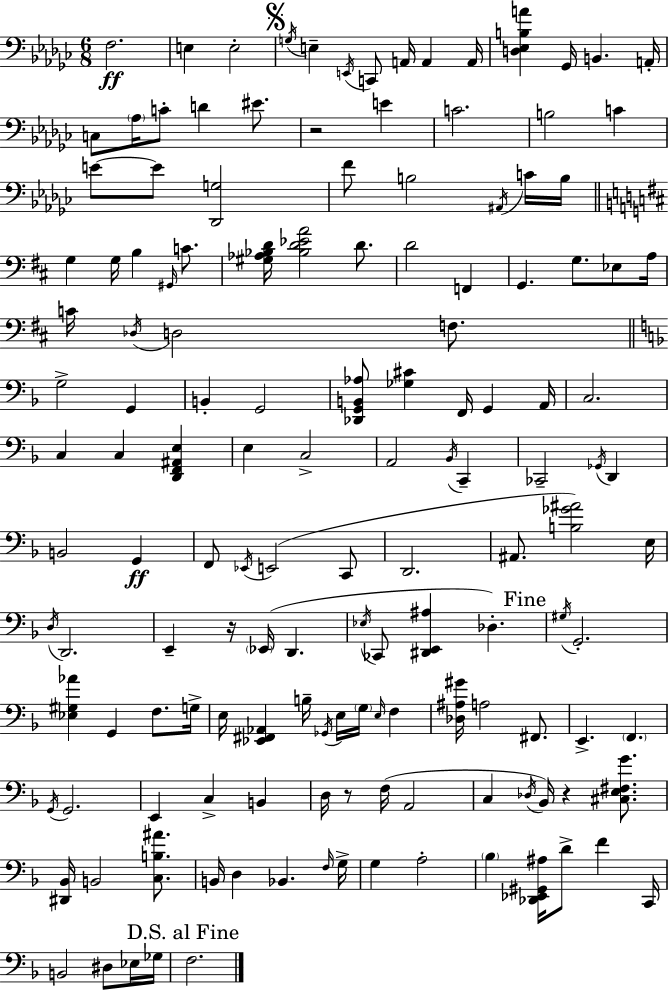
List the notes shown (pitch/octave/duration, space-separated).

F3/h. E3/q E3/h {G3/s} E3/q {E2/s} C2/e A2/s A2/q A2/s [D3,Eb3,B3,A4]/q Gb2/s B2/q. A2/s C3/e Ab3/s C4/e D4/q E#4/e. R/h E4/q C4/h. B3/h C4/q E4/e E4/e [Db2,G3]/h F4/e B3/h {A#2/s} C4/s B3/s G3/q G3/s B3/q {G#2/s} C4/e. [G#3,Ab3,Bb3,D4]/s [Bb3,D4,Eb4,A4]/h D4/e. D4/h F2/q G2/q. G3/e. Eb3/e A3/s C4/s {Db3/s} D3/h F3/e. G3/h G2/q B2/q G2/h [Db2,G2,B2,Ab3]/e [Gb3,C#4]/q F2/s G2/q A2/s C3/h. C3/q C3/q [D2,F2,A#2,E3]/q E3/q C3/h A2/h {Bb2/s} C2/q Cb2/h {Gb2/s} D2/q B2/h G2/q F2/e {Eb2/s} E2/h C2/e D2/h. A#2/e. [B3,Gb4,A#4]/h E3/s {D3/s} D2/h. E2/q R/s Eb2/s D2/q. {Eb3/s} Cb2/e [D#2,E2,A#3]/q Db3/q. {G#3/s} G2/h. [Eb3,G#3,Ab4]/q G2/q F3/e. G3/s E3/s [Eb2,F#2,Ab2]/q B3/s {Gb2/s} E3/s G3/s {E3/s} F3/q [Db3,A#3,G#4]/s A3/h F#2/e. E2/q. F2/q. {G2/s} G2/h. E2/q C3/q B2/q D3/s R/e F3/s A2/h C3/q {Db3/s} Bb2/s R/q [C#3,E3,F#3,G4]/e. [D#2,Bb2]/s B2/h [C3,B3,A#4]/e. B2/s D3/q Bb2/q. {F3/s} G3/s G3/q A3/h Bb3/q [Db2,Eb2,G#2,A#3]/s D4/e F4/q C2/s B2/h D#3/e Eb3/s Gb3/s F3/h.